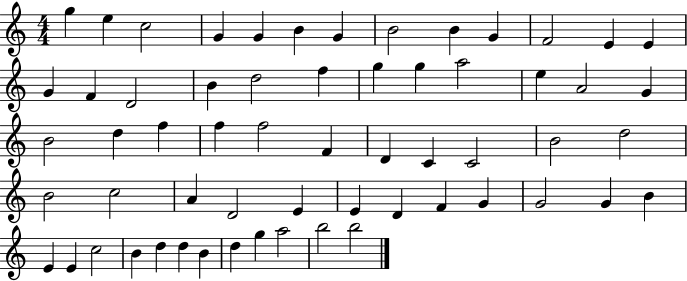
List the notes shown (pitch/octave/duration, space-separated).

G5/q E5/q C5/h G4/q G4/q B4/q G4/q B4/h B4/q G4/q F4/h E4/q E4/q G4/q F4/q D4/h B4/q D5/h F5/q G5/q G5/q A5/h E5/q A4/h G4/q B4/h D5/q F5/q F5/q F5/h F4/q D4/q C4/q C4/h B4/h D5/h B4/h C5/h A4/q D4/h E4/q E4/q D4/q F4/q G4/q G4/h G4/q B4/q E4/q E4/q C5/h B4/q D5/q D5/q B4/q D5/q G5/q A5/h B5/h B5/h